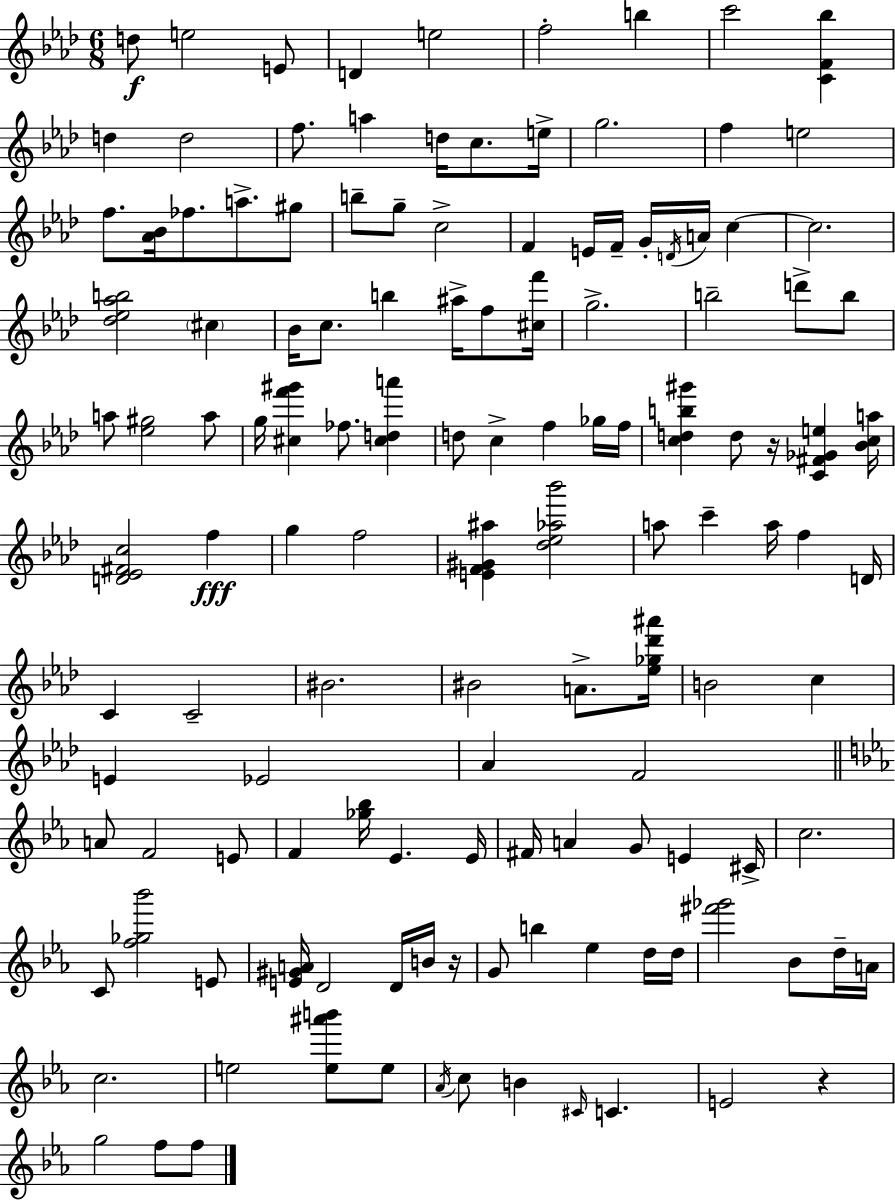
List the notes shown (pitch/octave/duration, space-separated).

D5/e E5/h E4/e D4/q E5/h F5/h B5/q C6/h [C4,F4,Bb5]/q D5/q D5/h F5/e. A5/q D5/s C5/e. E5/s G5/h. F5/q E5/h F5/e. [Ab4,Bb4]/s Fb5/e. A5/e. G#5/e B5/e G5/e C5/h F4/q E4/s F4/s G4/s {D4/s} A4/s C5/q C5/h. [Db5,Eb5,Ab5,B5]/h C#5/q Bb4/s C5/e. B5/q A#5/s F5/e [C#5,F6]/s G5/h. B5/h D6/e B5/e A5/e [Eb5,G#5]/h A5/e G5/s [C#5,F6,G#6]/q Fb5/e. [C#5,D5,A6]/q D5/e C5/q F5/q Gb5/s F5/s [C5,D5,B5,G#6]/q D5/e R/s [C4,F#4,Gb4,E5]/q [Bb4,C5,A5]/s [D4,Eb4,F#4,C5]/h F5/q G5/q F5/h [E4,F4,G#4,A#5]/q [Db5,Eb5,Ab5,Bb6]/h A5/e C6/q A5/s F5/q D4/s C4/q C4/h B#4/h. B#4/h A4/e. [Eb5,Gb5,Db6,A#6]/s B4/h C5/q E4/q Eb4/h Ab4/q F4/h A4/e F4/h E4/e F4/q [Gb5,Bb5]/s Eb4/q. Eb4/s F#4/s A4/q G4/e E4/q C#4/s C5/h. C4/e [F5,Gb5,Bb6]/h E4/e [E4,G#4,A4]/s D4/h D4/s B4/s R/s G4/e B5/q Eb5/q D5/s D5/s [F#6,Gb6]/h Bb4/e D5/s A4/s C5/h. E5/h [E5,A#6,B6]/e E5/e {Ab4/s} C5/e B4/q {C#4/s} C4/q. E4/h R/q G5/h F5/e F5/e